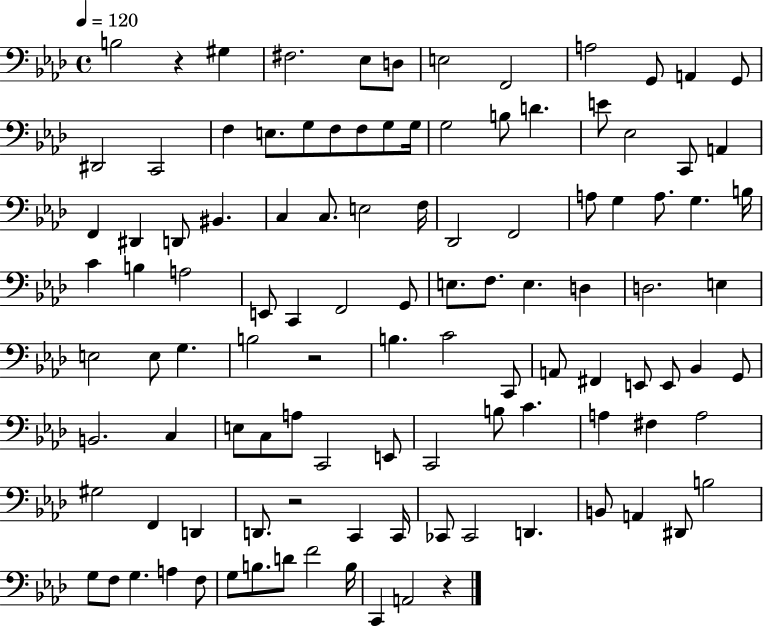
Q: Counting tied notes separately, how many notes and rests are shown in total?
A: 110